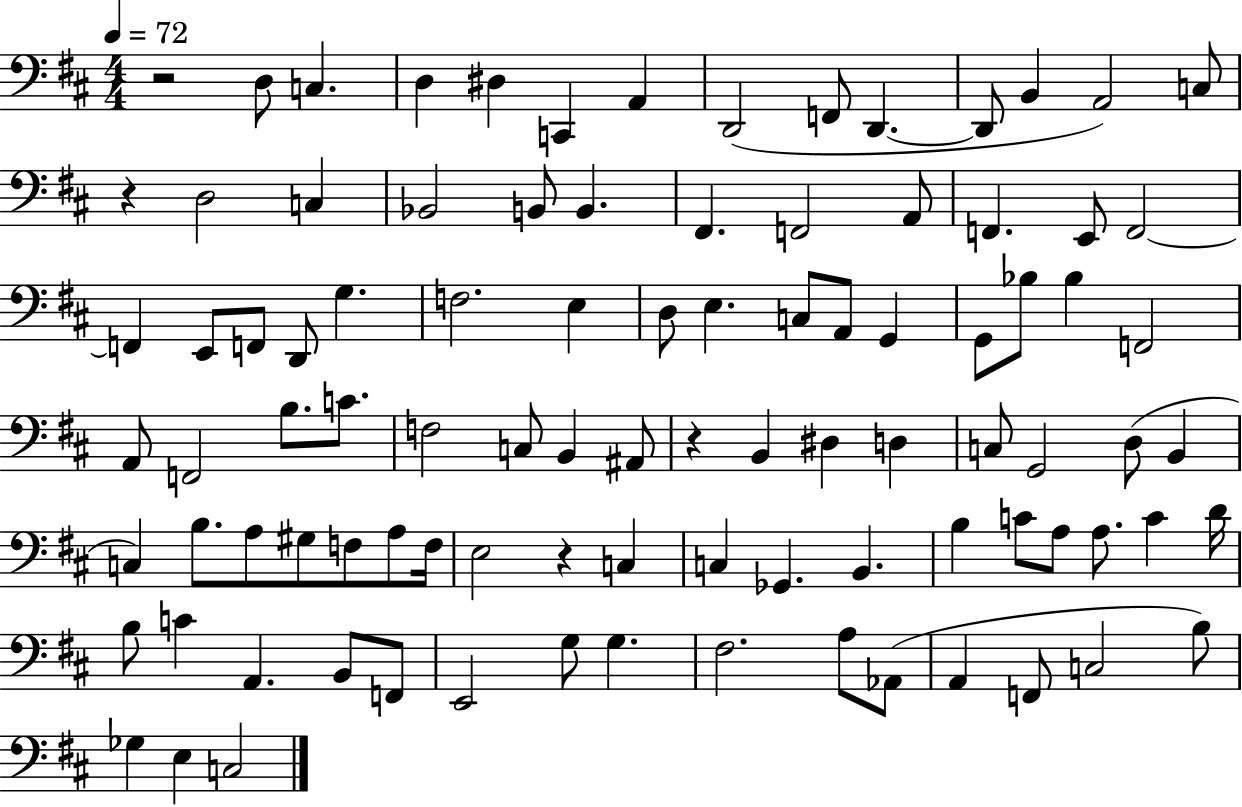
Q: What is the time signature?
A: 4/4